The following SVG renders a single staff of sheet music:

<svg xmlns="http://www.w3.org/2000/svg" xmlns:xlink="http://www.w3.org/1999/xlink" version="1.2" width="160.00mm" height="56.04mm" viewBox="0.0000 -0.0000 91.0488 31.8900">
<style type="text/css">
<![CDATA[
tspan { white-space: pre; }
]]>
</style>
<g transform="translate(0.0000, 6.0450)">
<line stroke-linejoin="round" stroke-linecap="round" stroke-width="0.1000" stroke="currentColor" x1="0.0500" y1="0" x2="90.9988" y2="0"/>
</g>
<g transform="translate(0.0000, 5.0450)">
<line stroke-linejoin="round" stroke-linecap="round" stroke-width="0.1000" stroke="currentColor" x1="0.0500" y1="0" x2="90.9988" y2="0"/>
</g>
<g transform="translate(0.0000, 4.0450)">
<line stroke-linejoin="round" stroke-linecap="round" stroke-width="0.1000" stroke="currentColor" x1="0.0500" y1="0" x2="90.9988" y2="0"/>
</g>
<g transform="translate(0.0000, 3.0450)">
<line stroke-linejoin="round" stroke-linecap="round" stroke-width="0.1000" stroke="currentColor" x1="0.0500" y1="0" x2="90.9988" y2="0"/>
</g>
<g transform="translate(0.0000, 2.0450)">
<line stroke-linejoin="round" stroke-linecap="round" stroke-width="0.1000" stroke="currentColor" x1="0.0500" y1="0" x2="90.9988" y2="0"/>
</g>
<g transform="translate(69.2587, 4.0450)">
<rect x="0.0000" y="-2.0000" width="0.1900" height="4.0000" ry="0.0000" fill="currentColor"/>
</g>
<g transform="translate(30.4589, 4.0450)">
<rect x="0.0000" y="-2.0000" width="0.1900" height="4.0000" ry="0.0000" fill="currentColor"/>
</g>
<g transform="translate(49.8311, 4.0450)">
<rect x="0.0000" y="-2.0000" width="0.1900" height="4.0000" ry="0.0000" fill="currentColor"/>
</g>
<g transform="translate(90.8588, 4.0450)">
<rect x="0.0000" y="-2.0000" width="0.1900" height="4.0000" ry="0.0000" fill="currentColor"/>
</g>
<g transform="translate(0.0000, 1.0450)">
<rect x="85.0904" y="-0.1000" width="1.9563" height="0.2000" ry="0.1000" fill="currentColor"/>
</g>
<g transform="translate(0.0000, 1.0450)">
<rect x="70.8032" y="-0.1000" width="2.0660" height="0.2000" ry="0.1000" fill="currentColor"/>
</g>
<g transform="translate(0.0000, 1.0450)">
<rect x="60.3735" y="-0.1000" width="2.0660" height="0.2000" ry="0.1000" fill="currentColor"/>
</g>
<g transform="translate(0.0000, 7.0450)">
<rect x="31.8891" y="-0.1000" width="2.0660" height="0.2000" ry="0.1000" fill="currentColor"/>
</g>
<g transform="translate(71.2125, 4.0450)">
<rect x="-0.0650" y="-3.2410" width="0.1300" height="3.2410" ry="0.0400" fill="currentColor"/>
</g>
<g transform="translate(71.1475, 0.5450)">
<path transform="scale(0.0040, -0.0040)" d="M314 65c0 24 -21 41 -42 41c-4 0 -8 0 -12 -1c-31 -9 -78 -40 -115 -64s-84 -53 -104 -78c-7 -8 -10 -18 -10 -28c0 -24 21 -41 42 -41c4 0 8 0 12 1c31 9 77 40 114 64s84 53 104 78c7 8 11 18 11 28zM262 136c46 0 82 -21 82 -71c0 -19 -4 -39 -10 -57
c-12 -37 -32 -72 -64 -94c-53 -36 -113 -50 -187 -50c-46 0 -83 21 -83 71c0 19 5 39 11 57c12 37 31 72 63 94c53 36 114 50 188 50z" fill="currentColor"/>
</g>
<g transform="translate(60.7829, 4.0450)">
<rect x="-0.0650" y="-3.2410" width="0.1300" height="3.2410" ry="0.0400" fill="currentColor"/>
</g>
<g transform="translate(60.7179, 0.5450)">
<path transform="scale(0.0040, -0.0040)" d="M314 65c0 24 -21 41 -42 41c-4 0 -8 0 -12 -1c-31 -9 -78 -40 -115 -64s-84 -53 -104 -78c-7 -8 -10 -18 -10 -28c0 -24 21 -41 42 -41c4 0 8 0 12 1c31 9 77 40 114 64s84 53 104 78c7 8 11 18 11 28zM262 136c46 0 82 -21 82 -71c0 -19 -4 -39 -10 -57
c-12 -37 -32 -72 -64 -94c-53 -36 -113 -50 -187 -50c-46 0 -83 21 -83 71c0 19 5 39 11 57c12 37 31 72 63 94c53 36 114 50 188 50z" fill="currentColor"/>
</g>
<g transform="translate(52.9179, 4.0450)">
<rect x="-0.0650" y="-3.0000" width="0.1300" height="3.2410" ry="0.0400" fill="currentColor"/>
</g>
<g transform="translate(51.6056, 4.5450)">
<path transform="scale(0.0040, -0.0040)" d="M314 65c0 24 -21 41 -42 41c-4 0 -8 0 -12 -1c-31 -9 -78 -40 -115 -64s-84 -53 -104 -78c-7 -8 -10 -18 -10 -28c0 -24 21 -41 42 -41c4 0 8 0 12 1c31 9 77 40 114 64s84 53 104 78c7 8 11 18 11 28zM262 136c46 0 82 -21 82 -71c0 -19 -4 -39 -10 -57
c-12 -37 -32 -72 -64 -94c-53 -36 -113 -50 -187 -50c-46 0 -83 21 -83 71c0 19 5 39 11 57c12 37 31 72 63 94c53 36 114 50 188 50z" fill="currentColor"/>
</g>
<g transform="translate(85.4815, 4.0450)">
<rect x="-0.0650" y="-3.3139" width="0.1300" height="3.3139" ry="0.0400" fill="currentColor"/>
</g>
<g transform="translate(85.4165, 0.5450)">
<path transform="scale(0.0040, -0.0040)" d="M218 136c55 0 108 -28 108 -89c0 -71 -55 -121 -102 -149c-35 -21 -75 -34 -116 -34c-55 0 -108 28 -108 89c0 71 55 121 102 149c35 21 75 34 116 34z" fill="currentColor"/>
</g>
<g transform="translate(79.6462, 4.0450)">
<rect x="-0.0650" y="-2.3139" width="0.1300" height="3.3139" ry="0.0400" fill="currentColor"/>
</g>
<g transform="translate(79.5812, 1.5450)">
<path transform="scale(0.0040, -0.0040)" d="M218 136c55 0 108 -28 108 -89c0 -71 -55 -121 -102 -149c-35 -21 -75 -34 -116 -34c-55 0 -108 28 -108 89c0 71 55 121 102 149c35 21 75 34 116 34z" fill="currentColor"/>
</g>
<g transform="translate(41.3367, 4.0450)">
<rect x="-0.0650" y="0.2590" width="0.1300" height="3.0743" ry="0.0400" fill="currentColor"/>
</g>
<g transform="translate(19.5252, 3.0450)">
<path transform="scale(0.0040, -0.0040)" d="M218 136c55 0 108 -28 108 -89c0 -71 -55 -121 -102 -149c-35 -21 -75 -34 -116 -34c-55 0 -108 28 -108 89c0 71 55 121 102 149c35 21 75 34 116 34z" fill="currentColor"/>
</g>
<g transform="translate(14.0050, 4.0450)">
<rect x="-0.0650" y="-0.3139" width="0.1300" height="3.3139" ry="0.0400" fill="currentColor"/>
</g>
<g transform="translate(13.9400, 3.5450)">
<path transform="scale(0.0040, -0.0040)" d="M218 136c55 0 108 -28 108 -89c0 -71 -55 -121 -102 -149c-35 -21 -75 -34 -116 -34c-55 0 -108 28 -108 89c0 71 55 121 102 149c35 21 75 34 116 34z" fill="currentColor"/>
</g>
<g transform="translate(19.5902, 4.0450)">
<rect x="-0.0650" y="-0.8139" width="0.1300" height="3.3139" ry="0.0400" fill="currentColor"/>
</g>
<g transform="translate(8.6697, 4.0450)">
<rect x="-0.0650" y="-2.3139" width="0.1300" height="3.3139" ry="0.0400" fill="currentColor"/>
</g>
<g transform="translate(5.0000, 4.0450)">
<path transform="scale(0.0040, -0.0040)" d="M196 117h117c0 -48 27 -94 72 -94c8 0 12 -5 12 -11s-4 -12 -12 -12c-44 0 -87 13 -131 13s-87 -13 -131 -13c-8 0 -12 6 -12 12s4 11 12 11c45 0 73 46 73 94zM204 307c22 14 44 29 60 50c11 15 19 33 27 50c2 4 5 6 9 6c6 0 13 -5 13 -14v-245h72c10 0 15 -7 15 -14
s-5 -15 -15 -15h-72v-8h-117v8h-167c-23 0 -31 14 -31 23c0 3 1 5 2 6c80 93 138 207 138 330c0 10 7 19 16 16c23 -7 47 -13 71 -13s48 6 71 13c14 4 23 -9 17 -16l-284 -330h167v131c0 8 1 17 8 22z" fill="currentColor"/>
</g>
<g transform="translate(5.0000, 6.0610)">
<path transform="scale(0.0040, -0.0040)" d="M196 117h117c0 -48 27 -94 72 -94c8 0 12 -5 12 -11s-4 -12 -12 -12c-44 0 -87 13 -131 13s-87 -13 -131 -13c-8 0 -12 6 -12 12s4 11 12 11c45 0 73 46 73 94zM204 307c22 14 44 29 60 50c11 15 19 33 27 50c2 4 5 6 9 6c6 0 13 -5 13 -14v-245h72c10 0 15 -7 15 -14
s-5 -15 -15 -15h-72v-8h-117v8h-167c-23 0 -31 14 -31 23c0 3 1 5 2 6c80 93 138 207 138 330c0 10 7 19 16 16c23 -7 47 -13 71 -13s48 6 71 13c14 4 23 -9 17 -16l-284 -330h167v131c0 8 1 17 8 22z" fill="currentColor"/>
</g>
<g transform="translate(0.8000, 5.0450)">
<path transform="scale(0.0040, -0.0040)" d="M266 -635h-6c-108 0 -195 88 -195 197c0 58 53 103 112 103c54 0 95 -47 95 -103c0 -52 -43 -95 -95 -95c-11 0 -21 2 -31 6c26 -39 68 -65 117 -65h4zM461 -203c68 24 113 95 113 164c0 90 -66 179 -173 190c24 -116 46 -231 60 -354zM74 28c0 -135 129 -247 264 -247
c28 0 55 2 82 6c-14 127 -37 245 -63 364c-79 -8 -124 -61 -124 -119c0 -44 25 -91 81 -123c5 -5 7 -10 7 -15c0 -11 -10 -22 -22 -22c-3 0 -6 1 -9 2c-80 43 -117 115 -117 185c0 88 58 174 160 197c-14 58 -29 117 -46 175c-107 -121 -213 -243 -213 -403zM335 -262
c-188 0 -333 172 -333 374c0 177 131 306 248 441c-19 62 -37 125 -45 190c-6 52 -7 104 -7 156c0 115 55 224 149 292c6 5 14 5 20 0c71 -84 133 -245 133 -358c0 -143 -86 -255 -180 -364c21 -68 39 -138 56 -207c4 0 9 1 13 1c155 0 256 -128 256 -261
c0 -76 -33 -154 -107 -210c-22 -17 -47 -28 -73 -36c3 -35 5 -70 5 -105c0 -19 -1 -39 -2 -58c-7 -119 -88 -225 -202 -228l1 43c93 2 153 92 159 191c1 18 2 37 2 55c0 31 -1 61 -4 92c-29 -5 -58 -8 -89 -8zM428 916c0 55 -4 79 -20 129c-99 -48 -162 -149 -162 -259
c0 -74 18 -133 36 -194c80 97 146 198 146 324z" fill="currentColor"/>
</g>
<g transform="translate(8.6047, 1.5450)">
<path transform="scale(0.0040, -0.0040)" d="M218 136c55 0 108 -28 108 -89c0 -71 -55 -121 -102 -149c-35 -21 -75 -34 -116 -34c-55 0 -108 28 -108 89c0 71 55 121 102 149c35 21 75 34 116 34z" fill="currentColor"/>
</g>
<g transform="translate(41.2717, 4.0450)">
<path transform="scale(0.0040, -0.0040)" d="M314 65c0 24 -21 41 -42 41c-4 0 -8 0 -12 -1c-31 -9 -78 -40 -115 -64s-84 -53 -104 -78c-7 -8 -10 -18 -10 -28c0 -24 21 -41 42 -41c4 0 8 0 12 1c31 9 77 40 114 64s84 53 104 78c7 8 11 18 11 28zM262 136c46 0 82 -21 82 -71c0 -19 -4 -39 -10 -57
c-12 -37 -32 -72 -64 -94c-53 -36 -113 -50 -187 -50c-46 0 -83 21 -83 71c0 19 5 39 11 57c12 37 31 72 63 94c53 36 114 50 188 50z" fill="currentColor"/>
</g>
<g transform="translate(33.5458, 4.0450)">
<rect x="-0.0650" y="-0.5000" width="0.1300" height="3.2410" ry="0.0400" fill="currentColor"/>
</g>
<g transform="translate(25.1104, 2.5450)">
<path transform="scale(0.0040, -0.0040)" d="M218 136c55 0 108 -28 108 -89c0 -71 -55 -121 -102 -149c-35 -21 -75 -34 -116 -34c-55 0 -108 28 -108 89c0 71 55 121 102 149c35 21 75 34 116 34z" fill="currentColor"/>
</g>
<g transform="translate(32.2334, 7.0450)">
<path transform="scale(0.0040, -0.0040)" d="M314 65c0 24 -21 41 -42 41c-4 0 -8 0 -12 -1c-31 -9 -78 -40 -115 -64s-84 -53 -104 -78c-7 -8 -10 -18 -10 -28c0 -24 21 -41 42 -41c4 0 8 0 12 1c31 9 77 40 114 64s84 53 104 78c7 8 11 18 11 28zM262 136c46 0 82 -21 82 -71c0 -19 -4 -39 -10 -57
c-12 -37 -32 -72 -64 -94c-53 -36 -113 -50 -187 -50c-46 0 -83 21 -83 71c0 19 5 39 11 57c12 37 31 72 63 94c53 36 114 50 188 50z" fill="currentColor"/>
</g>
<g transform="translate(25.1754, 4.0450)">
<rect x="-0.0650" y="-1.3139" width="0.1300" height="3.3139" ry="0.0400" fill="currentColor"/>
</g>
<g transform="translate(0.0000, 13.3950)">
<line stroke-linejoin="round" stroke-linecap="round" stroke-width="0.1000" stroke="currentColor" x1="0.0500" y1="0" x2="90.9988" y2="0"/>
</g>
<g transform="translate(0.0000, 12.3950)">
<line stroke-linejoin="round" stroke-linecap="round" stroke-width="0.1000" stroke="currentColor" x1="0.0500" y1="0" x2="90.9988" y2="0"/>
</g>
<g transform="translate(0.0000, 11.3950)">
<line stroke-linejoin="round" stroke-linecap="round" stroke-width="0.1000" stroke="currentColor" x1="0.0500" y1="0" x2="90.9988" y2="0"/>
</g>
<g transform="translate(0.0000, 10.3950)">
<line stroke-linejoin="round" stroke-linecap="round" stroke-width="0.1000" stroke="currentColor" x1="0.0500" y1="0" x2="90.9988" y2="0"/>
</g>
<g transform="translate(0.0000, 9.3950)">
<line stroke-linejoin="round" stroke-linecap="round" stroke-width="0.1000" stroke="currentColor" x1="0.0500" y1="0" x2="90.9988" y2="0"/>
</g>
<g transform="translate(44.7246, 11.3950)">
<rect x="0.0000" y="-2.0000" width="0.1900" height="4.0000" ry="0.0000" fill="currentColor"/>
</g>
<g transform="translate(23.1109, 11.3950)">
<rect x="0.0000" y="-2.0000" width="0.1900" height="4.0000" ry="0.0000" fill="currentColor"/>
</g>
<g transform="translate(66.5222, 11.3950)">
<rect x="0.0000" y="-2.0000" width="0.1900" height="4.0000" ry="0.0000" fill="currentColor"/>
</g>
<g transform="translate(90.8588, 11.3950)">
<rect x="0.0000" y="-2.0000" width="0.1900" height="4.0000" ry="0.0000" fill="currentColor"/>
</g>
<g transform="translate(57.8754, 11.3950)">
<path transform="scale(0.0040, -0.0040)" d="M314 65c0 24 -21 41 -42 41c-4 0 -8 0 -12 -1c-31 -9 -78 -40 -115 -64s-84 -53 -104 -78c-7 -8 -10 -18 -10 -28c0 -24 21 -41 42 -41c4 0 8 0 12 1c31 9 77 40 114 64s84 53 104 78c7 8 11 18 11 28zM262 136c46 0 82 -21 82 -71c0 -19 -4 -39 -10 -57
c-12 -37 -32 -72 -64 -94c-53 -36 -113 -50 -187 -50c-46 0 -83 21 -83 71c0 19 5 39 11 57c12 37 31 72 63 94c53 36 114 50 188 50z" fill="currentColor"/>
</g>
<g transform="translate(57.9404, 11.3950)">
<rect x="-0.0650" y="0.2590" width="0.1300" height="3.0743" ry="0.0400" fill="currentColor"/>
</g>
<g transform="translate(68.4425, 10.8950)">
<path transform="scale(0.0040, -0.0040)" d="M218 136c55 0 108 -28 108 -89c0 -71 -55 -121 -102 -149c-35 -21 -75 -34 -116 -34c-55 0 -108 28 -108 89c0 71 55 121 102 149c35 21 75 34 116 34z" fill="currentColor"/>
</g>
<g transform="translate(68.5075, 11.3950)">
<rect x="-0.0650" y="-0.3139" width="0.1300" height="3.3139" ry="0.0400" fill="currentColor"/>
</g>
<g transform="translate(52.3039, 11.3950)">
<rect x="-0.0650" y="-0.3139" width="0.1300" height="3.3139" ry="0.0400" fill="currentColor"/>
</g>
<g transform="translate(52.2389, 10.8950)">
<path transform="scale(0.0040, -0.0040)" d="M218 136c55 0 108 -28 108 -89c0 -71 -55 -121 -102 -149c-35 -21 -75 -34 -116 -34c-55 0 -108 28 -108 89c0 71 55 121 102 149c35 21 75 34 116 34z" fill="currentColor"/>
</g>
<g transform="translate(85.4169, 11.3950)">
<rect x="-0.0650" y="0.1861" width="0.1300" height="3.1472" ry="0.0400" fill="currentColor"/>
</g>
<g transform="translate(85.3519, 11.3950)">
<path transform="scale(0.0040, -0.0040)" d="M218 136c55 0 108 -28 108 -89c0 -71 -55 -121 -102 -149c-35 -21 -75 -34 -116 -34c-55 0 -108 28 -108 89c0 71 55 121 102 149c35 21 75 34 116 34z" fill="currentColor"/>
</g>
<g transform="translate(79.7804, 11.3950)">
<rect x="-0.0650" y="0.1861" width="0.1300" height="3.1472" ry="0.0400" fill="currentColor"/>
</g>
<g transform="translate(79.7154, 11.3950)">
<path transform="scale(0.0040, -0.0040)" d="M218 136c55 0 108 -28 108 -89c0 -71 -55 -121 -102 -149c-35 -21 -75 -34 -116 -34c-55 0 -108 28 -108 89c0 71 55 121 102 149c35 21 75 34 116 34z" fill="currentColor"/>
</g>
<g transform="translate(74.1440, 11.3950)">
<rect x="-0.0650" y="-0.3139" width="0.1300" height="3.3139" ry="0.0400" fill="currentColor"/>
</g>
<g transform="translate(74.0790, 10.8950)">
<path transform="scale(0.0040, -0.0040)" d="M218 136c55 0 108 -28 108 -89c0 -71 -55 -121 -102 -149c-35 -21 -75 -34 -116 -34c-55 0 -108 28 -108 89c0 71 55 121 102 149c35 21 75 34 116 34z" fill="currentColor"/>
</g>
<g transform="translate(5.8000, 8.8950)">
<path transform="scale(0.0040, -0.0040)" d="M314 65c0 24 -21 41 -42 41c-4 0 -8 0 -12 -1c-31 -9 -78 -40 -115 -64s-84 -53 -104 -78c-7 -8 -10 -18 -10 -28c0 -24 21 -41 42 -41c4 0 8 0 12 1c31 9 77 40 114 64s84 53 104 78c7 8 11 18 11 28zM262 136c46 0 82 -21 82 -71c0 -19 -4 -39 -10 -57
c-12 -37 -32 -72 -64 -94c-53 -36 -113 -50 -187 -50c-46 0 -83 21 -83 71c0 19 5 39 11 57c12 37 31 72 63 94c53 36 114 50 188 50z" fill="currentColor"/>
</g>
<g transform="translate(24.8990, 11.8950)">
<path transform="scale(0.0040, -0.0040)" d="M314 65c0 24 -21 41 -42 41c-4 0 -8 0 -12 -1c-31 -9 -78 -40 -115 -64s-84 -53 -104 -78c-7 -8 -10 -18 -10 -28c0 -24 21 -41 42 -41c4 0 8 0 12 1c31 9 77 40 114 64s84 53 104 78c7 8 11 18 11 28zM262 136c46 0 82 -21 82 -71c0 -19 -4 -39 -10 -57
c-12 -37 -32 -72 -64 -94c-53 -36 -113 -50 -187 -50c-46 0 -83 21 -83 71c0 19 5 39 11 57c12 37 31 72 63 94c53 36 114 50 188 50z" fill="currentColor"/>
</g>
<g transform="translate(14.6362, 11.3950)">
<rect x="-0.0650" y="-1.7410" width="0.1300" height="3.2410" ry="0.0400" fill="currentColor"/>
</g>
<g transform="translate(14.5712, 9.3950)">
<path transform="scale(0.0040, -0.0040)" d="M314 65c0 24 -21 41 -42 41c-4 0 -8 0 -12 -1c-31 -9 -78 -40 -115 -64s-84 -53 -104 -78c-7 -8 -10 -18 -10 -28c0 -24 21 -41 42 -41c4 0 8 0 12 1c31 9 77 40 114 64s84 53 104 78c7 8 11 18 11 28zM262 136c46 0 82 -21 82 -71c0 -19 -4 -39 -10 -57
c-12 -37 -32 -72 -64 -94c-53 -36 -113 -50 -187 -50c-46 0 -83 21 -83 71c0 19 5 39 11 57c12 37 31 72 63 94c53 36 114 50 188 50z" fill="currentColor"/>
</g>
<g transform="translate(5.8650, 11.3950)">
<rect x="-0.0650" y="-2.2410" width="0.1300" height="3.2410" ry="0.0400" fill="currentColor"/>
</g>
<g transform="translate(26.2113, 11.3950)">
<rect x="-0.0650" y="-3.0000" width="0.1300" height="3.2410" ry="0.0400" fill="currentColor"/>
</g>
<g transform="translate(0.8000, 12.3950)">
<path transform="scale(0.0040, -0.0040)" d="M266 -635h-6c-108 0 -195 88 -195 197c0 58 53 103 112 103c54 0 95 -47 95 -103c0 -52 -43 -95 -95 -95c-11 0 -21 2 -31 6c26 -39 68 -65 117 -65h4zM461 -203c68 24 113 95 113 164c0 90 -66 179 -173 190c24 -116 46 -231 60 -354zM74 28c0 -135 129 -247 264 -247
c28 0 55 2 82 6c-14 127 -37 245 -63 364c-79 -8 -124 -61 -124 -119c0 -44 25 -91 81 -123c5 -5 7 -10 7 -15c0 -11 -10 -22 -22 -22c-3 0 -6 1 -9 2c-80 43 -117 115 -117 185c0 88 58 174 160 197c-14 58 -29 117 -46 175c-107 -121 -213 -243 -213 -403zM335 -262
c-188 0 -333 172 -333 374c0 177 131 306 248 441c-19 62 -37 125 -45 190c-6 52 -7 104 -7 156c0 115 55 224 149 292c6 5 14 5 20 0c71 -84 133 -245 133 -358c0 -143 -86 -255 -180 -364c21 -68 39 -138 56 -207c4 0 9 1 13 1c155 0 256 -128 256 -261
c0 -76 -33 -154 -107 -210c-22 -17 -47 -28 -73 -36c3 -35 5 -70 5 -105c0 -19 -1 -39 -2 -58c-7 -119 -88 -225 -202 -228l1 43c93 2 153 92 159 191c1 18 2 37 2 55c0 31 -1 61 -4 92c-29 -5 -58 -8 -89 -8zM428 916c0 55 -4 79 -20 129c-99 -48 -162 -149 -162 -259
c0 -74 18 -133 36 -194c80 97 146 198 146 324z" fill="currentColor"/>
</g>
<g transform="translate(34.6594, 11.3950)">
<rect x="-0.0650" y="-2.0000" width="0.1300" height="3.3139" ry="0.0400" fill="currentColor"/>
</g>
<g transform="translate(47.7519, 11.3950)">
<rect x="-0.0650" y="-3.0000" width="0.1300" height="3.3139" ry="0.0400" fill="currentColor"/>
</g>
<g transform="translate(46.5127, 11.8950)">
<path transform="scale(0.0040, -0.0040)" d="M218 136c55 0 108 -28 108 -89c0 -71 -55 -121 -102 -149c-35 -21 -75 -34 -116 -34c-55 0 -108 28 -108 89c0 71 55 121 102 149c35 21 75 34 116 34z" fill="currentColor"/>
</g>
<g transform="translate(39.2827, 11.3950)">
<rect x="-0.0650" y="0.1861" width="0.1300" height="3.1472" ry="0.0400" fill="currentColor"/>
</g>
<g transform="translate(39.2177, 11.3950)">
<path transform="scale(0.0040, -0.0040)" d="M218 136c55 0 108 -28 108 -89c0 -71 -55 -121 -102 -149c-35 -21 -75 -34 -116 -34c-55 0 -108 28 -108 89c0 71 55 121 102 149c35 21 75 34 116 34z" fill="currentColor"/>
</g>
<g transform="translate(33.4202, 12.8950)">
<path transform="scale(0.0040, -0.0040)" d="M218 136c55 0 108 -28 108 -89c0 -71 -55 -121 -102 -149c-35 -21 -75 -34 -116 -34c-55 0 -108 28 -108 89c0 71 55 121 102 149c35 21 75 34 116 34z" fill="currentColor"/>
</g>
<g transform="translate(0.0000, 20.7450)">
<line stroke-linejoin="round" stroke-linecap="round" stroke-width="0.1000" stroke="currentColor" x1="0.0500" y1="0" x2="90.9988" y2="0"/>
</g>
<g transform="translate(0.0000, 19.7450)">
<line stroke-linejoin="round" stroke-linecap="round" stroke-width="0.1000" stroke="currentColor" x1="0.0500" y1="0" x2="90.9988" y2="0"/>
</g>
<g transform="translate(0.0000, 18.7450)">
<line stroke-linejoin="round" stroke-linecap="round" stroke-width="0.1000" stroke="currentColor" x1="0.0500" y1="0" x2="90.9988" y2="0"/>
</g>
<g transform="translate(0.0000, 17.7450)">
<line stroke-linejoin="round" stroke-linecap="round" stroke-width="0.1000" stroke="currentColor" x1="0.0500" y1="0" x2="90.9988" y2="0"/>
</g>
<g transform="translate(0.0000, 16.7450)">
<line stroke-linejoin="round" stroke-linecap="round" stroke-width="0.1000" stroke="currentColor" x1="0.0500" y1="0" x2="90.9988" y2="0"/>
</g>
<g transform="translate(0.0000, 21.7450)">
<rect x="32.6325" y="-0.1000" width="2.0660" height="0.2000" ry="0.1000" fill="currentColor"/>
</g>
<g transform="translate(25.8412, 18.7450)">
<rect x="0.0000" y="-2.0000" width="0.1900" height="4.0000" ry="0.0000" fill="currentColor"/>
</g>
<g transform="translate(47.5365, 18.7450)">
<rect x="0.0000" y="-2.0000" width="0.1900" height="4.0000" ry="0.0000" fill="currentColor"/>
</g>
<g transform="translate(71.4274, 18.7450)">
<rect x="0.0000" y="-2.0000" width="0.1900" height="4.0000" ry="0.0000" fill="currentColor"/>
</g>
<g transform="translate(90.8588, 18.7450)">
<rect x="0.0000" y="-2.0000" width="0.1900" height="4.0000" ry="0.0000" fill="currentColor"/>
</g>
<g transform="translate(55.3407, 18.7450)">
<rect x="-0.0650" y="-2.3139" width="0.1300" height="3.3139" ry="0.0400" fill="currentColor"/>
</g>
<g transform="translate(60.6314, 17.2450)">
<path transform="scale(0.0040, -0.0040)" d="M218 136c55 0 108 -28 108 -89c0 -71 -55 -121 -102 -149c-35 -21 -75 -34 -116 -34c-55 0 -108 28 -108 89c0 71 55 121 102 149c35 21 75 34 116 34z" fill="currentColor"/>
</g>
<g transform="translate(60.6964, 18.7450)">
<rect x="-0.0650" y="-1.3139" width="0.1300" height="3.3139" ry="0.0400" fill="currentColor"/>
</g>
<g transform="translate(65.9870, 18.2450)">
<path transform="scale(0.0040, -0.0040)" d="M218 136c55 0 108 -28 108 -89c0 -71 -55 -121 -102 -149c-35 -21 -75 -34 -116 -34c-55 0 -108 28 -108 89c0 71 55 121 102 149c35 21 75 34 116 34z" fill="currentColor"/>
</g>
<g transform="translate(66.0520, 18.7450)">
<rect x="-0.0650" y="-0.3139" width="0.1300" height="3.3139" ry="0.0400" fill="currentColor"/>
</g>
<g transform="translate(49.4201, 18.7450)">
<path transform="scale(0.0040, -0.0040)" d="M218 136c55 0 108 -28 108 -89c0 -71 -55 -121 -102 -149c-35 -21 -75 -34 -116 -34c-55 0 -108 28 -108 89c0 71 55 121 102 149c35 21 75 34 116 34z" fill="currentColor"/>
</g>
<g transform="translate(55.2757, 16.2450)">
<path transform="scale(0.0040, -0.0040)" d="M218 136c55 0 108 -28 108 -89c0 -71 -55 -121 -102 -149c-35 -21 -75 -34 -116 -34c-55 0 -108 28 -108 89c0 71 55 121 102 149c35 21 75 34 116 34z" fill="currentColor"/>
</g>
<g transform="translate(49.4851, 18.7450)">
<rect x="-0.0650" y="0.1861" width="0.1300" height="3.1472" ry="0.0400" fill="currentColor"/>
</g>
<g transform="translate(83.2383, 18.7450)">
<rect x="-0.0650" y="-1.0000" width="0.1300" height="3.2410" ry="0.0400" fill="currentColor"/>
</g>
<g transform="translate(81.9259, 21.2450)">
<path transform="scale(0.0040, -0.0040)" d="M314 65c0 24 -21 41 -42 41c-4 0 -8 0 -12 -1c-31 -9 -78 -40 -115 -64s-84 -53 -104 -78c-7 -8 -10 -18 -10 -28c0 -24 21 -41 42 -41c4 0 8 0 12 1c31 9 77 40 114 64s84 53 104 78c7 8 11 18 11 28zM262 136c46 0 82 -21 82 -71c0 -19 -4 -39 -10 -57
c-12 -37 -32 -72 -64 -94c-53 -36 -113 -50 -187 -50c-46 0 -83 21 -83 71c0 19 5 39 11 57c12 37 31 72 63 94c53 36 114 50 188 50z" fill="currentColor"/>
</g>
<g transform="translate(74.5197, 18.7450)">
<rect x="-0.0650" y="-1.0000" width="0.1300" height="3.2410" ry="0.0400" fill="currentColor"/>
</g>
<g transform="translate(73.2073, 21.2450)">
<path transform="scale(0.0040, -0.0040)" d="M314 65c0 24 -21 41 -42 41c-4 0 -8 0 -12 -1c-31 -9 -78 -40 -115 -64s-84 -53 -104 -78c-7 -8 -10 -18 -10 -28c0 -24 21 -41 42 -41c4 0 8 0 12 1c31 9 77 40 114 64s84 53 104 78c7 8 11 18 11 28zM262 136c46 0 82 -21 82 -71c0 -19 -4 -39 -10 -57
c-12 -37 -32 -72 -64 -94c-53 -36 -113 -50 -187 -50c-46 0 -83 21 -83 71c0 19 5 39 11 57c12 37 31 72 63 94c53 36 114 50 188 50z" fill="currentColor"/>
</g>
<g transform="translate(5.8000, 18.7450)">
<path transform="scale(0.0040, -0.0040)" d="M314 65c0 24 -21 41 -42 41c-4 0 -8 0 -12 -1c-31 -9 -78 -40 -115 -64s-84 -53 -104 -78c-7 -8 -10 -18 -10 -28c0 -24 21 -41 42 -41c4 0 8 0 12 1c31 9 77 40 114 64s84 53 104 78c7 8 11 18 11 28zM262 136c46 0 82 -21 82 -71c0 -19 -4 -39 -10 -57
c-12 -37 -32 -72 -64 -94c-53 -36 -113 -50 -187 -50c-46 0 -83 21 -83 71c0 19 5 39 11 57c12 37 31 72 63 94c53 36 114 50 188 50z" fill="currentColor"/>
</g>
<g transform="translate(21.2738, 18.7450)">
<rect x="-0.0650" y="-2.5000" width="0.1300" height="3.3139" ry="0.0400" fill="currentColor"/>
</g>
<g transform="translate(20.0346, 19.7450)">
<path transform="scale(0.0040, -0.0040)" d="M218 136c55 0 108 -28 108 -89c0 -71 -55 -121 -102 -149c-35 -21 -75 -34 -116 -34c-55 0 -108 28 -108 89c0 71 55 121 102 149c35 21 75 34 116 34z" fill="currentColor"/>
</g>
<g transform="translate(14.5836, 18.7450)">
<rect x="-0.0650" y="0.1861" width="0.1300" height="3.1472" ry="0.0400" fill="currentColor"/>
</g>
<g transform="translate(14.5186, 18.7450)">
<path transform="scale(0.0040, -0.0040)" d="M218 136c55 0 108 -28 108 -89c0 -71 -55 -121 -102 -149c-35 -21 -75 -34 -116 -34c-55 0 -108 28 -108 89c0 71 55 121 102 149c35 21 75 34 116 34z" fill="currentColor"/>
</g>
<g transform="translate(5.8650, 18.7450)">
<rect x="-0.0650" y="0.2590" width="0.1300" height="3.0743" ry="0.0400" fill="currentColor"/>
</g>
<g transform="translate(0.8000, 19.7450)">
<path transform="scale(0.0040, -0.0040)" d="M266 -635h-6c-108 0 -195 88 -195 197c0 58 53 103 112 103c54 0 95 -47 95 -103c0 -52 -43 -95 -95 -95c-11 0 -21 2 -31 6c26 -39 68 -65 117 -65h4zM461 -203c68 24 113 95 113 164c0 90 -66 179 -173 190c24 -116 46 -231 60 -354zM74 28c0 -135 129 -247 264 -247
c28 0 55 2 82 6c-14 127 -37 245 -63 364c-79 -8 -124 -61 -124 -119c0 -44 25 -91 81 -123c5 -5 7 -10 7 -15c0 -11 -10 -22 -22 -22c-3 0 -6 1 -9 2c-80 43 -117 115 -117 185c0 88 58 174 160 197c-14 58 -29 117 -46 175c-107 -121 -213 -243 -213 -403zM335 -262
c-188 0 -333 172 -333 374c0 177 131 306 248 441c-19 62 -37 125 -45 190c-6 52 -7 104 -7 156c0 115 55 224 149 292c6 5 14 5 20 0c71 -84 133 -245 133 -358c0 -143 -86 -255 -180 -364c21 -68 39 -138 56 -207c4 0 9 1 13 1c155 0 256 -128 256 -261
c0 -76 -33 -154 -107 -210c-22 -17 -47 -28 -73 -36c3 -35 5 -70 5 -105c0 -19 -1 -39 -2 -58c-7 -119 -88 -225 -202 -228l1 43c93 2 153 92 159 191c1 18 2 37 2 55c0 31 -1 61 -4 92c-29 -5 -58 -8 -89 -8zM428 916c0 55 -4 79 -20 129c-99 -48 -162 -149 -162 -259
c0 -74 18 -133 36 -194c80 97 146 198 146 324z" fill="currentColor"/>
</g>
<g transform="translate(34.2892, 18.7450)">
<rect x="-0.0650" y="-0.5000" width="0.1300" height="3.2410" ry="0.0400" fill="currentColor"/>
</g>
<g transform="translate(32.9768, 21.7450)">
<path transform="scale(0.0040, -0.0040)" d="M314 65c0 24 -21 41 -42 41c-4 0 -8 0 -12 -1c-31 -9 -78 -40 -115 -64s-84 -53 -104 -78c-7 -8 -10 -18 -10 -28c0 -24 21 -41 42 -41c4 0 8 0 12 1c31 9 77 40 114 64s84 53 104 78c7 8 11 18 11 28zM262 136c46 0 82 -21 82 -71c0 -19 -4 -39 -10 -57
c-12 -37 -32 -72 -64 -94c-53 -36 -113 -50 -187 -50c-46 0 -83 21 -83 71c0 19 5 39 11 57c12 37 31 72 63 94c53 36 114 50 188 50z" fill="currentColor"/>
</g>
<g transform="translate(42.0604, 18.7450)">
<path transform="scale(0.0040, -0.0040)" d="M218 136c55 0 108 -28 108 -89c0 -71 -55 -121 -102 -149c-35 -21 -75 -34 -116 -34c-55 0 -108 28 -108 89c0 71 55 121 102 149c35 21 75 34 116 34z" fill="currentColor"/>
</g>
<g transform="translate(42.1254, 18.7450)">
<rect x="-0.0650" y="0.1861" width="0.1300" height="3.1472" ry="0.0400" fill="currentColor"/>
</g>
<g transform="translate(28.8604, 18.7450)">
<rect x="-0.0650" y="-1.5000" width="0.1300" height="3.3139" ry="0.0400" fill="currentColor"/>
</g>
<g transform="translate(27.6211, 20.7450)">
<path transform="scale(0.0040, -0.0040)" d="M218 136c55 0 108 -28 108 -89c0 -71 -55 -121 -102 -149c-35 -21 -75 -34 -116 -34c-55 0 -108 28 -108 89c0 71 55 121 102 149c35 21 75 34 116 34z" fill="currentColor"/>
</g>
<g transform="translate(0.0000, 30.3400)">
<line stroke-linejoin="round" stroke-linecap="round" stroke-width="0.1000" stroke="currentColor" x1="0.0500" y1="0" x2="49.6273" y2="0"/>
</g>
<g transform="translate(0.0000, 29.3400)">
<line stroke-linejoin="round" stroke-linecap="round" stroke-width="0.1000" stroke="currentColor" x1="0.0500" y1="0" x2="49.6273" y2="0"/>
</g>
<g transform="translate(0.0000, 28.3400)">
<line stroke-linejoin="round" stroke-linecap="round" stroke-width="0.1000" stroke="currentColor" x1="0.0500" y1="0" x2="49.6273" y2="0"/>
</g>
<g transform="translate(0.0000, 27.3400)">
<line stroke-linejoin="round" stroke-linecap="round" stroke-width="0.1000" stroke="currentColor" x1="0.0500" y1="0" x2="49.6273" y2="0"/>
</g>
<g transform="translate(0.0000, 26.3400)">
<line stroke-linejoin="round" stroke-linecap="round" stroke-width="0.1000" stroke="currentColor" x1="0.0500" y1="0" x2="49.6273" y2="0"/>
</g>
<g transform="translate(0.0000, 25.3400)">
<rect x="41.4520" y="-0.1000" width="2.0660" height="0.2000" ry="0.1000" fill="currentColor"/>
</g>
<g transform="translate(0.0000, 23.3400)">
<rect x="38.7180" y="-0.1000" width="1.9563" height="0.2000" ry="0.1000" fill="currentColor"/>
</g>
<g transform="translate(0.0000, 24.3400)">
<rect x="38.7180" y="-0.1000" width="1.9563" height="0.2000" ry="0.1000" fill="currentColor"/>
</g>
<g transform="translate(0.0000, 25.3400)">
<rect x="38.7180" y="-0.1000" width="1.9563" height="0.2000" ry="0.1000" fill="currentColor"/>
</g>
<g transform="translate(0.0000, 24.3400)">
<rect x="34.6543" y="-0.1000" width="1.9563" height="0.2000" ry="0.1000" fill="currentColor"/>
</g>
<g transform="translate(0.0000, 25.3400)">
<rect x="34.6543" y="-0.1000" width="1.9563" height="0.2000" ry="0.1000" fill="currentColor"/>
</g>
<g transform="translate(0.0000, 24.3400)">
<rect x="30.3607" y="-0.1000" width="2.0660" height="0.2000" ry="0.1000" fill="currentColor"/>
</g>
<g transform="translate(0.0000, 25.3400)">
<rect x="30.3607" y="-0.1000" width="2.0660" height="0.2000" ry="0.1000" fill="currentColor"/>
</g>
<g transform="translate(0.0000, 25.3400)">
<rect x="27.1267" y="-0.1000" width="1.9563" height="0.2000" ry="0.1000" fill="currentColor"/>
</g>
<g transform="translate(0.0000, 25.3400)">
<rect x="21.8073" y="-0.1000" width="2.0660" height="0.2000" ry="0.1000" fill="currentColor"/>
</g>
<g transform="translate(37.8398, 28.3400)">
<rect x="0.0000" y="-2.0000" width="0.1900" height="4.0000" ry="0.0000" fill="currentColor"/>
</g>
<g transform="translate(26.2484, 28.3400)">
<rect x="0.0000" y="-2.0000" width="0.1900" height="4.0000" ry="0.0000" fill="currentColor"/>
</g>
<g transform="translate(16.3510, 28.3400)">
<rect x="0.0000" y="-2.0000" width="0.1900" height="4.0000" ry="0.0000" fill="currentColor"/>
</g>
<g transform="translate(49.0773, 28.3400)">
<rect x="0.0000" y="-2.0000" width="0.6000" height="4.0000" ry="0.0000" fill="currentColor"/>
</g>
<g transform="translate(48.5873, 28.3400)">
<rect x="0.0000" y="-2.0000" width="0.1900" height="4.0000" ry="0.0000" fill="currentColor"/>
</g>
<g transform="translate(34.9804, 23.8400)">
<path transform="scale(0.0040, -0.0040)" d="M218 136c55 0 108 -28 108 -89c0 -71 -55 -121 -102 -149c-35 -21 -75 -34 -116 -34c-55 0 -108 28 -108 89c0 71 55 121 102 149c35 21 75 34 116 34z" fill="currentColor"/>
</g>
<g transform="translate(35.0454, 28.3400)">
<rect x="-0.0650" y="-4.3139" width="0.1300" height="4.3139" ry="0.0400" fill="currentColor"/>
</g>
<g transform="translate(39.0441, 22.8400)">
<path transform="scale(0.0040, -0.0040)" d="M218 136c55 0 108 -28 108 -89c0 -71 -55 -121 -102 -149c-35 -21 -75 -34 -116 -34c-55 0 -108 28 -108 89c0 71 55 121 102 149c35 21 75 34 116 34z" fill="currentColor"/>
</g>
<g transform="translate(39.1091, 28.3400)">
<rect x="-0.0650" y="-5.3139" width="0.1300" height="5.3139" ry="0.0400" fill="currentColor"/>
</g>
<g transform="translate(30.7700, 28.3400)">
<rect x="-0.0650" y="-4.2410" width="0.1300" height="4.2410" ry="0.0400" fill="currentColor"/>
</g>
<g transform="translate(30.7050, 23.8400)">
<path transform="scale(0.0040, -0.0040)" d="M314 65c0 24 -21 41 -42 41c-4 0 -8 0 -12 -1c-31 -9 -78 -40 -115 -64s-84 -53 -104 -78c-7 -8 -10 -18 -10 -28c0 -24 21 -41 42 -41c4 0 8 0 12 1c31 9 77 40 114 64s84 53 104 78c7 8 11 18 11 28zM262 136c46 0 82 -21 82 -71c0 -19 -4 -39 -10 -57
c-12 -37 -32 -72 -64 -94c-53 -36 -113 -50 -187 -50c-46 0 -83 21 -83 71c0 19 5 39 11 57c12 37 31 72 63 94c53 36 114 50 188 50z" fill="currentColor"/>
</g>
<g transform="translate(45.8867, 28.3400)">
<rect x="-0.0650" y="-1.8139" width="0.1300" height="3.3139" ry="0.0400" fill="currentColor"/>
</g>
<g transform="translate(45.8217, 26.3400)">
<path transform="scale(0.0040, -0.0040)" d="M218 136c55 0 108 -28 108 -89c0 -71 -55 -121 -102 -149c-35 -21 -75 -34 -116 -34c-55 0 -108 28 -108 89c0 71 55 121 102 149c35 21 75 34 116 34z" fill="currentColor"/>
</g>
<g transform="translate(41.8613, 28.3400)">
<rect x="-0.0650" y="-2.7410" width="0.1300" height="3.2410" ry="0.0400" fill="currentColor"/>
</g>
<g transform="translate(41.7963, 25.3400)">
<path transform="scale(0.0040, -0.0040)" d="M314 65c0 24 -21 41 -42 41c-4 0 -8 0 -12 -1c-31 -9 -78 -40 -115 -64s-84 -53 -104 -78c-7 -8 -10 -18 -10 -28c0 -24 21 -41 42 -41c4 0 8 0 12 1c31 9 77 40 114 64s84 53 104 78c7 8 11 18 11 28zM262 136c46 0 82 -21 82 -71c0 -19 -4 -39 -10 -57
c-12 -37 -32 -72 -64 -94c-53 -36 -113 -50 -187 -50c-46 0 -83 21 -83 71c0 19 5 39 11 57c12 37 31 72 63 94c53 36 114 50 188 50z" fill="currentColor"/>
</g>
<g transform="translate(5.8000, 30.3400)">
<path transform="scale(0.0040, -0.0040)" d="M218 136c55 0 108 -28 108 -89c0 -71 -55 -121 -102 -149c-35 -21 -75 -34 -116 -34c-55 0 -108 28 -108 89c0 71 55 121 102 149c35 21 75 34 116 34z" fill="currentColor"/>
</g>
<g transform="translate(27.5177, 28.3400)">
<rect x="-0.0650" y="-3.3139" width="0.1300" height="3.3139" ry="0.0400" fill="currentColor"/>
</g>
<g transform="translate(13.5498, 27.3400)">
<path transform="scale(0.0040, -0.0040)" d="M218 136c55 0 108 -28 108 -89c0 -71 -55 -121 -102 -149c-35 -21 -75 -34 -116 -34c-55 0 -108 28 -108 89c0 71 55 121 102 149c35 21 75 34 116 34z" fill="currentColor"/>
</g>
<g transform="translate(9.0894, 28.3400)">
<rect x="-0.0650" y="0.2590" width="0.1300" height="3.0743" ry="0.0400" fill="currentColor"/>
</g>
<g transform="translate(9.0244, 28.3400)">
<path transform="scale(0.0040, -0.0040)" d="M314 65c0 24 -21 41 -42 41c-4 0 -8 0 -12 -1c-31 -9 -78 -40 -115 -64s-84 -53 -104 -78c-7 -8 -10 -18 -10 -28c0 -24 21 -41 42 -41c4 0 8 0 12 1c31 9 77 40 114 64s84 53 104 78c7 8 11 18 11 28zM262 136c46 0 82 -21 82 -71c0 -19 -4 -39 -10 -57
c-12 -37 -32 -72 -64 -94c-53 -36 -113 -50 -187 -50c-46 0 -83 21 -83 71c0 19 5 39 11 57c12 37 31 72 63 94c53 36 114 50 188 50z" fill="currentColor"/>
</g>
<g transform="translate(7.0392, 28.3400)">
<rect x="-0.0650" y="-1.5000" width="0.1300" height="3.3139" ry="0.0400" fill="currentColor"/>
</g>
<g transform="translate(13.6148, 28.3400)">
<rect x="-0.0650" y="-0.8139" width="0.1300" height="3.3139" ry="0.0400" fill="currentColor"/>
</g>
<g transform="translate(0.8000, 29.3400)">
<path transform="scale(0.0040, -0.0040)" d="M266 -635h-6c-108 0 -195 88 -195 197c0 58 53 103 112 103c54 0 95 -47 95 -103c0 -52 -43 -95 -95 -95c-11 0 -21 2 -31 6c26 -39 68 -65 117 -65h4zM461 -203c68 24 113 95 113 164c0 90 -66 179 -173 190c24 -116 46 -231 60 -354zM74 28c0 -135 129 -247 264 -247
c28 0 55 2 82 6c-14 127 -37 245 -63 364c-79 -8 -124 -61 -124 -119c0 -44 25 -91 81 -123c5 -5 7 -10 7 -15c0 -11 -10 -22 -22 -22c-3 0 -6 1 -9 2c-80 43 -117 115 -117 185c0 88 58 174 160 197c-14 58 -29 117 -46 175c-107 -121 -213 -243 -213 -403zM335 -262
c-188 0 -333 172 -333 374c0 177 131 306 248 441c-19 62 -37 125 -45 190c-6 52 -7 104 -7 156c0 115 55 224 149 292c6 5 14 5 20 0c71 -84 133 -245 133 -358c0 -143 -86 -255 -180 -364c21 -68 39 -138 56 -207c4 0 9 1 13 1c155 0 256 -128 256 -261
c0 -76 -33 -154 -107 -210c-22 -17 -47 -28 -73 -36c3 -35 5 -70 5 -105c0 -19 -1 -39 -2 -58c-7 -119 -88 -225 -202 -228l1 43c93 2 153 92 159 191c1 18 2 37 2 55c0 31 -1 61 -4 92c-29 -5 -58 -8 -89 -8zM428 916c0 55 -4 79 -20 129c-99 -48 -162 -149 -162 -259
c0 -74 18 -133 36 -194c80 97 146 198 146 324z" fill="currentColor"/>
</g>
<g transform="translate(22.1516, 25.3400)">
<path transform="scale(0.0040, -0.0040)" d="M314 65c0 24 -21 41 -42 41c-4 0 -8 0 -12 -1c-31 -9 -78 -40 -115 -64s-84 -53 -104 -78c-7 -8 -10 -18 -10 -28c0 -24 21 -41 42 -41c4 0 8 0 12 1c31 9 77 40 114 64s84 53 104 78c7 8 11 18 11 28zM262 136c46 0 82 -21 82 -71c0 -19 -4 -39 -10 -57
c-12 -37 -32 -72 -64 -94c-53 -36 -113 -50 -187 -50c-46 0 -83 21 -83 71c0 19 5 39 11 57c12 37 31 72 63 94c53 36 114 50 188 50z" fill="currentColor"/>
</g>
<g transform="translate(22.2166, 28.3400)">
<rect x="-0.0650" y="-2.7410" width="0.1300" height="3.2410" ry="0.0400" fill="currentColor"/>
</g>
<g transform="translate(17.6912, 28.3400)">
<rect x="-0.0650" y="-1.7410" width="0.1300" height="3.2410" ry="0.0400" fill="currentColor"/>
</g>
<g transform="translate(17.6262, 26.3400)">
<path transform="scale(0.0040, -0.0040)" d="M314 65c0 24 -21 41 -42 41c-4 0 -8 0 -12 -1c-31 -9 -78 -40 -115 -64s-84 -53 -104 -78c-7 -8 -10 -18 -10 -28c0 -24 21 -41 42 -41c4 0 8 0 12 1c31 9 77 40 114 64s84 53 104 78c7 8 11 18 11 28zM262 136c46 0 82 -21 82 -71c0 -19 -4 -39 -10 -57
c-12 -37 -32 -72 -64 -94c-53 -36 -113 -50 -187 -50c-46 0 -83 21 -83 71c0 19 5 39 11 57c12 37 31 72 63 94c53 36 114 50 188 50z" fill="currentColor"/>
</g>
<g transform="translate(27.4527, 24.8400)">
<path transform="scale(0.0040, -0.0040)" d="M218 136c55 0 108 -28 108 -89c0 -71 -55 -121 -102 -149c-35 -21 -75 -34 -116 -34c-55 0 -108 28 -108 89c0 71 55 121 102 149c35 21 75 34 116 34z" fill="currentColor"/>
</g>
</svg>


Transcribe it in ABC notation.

X:1
T:
M:4/4
L:1/8
K:C
g2 c2 d2 e2 | C4 B4 | A4 b4 | b4 g2 b2 |
g4 f4 | A4 F2 B2 | A2 c2 B4 | c2 c2 B2 B2 |
B4 B2 G2 | E2 C4 B2 | B2 g2 e2 c2 | D4 D4 |
E2 B4 d2 | f4 a4 | b2 d'4 d'2 | f'2 a4 f2 |]